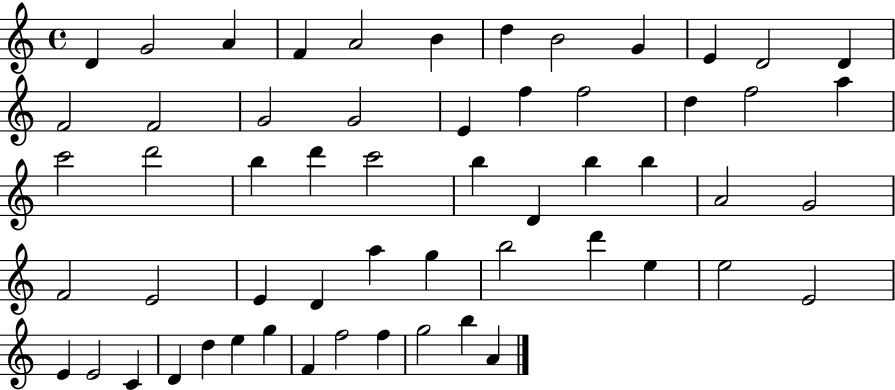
D4/q G4/h A4/q F4/q A4/h B4/q D5/q B4/h G4/q E4/q D4/h D4/q F4/h F4/h G4/h G4/h E4/q F5/q F5/h D5/q F5/h A5/q C6/h D6/h B5/q D6/q C6/h B5/q D4/q B5/q B5/q A4/h G4/h F4/h E4/h E4/q D4/q A5/q G5/q B5/h D6/q E5/q E5/h E4/h E4/q E4/h C4/q D4/q D5/q E5/q G5/q F4/q F5/h F5/q G5/h B5/q A4/q